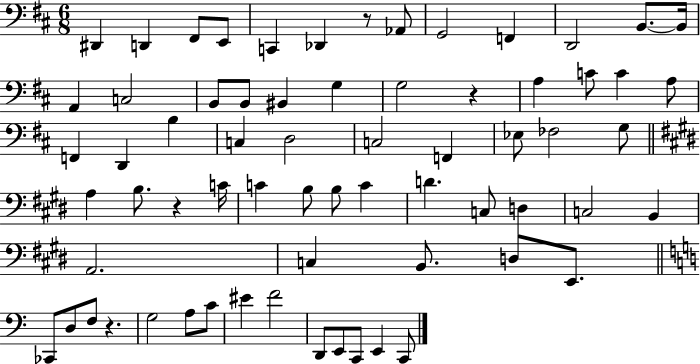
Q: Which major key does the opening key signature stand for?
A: D major